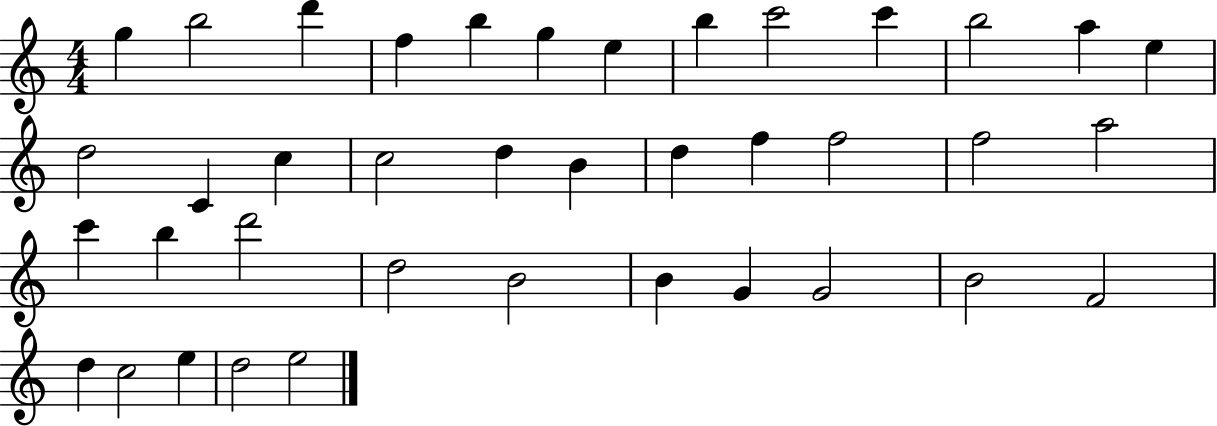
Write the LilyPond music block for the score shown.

{
  \clef treble
  \numericTimeSignature
  \time 4/4
  \key c \major
  g''4 b''2 d'''4 | f''4 b''4 g''4 e''4 | b''4 c'''2 c'''4 | b''2 a''4 e''4 | \break d''2 c'4 c''4 | c''2 d''4 b'4 | d''4 f''4 f''2 | f''2 a''2 | \break c'''4 b''4 d'''2 | d''2 b'2 | b'4 g'4 g'2 | b'2 f'2 | \break d''4 c''2 e''4 | d''2 e''2 | \bar "|."
}